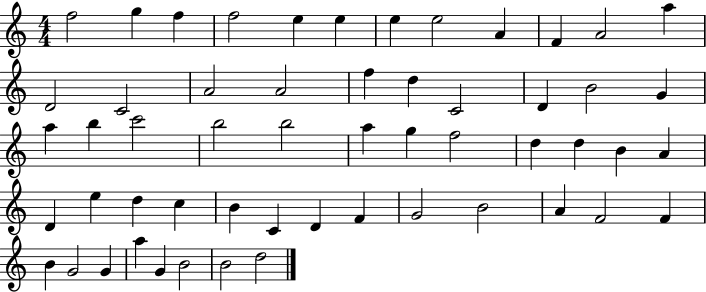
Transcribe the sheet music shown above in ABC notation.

X:1
T:
M:4/4
L:1/8
K:C
f4 g2 f2 | f4 e2 e2 | e2 e4 A2 | F2 A4 a2 |
D4 C4 | A4 A4 | f2 d2 C4 | D2 B4 G2 |
a2 b2 c'4 | b4 b4 | a2 g2 f4 | d2 d2 B2 A2 |
D2 e2 d2 c2 | B2 C2 D2 F2 | G4 B4 | A2 F4 F2 |
B2 G4 G2 | a2 G2 B4 | B4 d4 |]